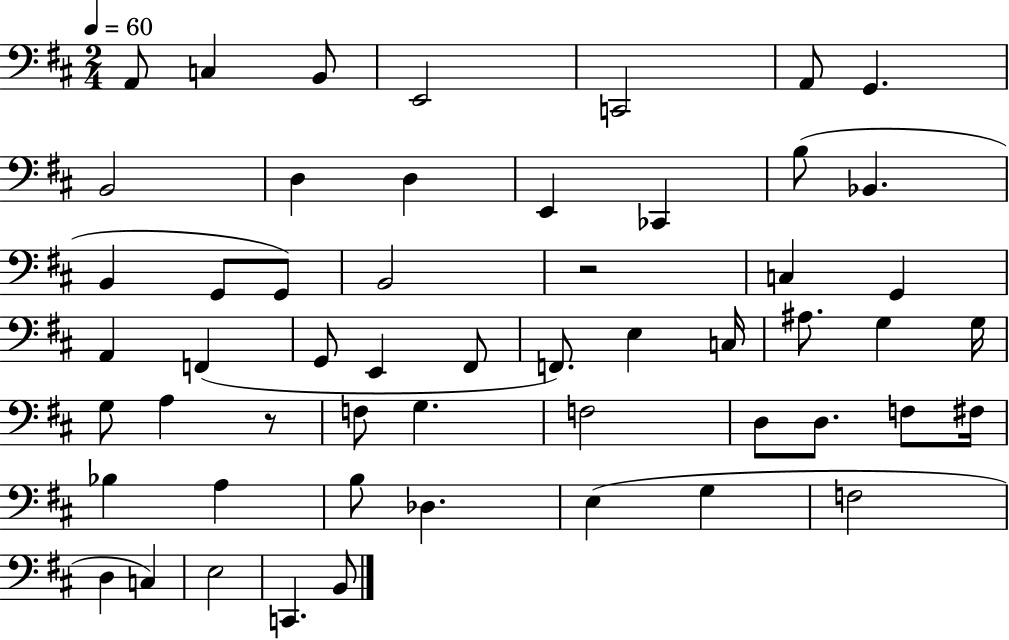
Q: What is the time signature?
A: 2/4